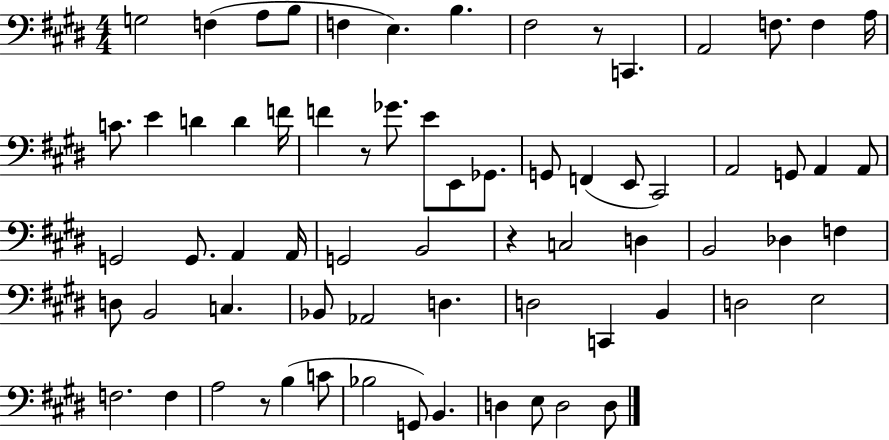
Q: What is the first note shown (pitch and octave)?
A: G3